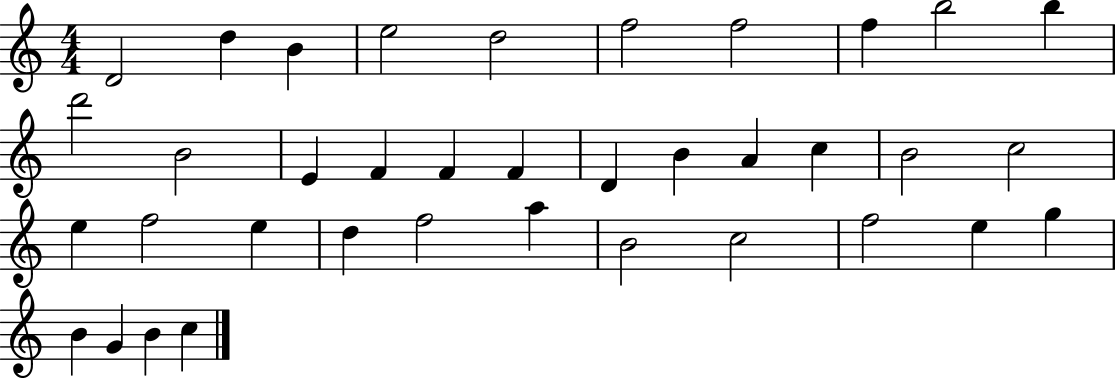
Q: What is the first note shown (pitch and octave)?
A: D4